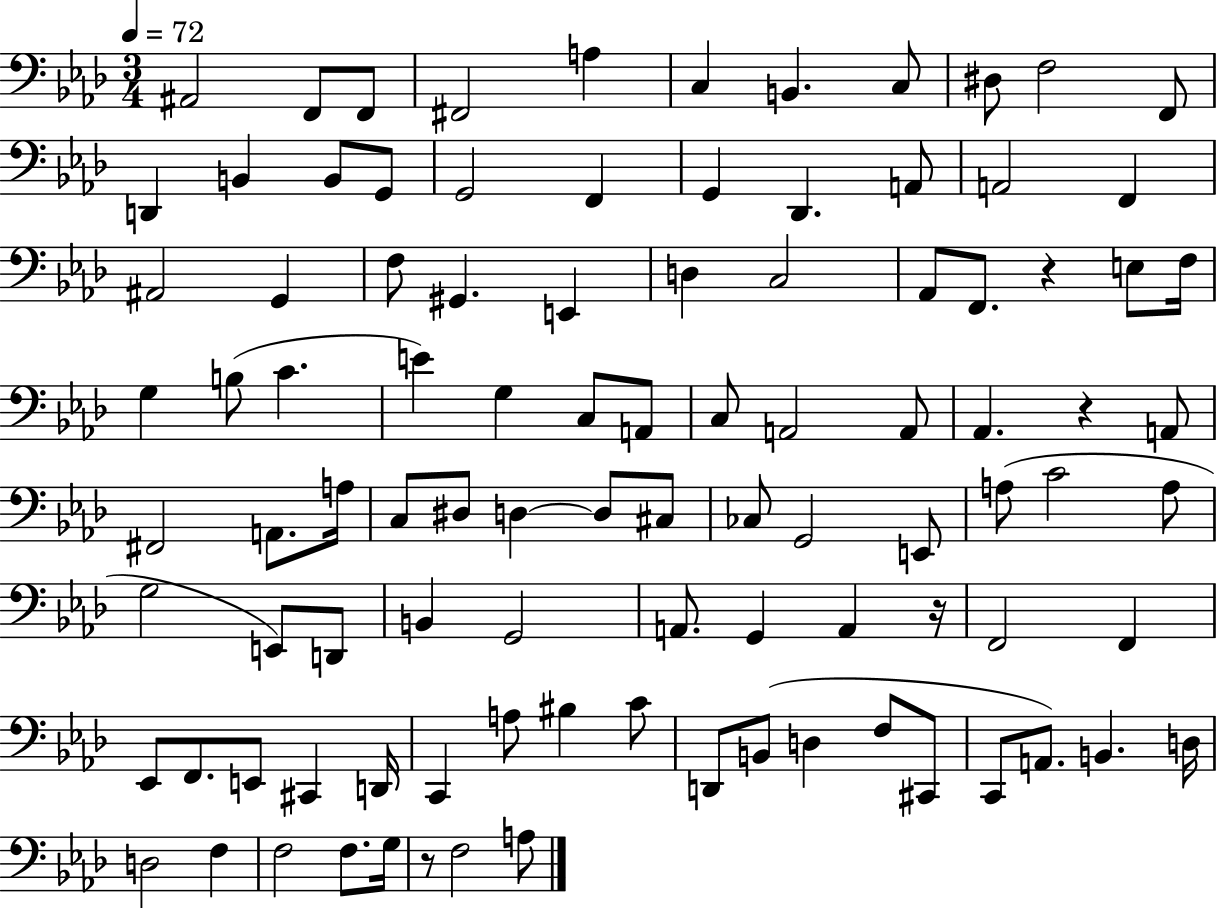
X:1
T:
M:3/4
L:1/8
Q:1/4=72
K:Ab clef=bass
^A,,4 F,, F,, | ^F,,4 =A,2 | C,2 =B,,3 C, | ^D, F,4 F,, |
=D,,2 =B,,2 =B,, G,, | G,,4 F,,2 | G,,2 D,,3 =A,, | =A,,4 F,,2 |
^A,,4 G,,2 | F, ^G,,3 =E,,2 | =D,2 C,4 | A,, F,,3/2 z2 =E, F,/2 |
G,2 (=B, C3 | =E2) G,2 C, =A,, | C, =A,,4 =A,, | A,,3 z2 =A,, |
^F,,4 =A,,3/2 =A,/2 | C, ^D, =D,2- =D, ^C, | _C, G,,4 =E,, | (=A, C4 =A, |
G,4 =E,,) =D,, | =B,,2 G,,4 | =A,,3/2 G,,2 =A,,2 z/2 | F,,4 F,,2 |
E,, F,,3/2 =E,, ^C,,2 =D,,/2 | C,,2 =A, ^B,2 C | =D,, (=B,, =D,2 F, ^C,, | C,, =A,,3/2) =B,,3 =D,/2 |
=D,4 F,2 | F,4 F,3/2 G,/2 | z F,4 =A, |]